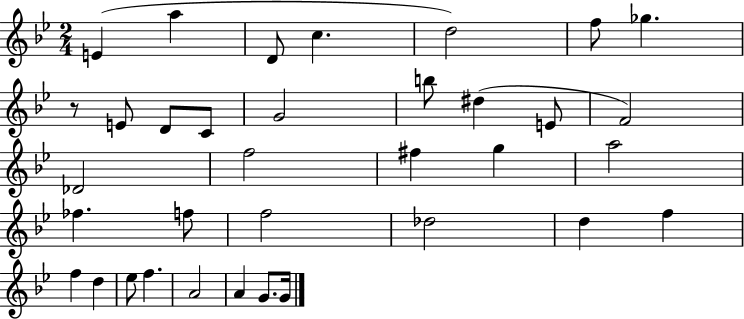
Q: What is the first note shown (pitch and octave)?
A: E4